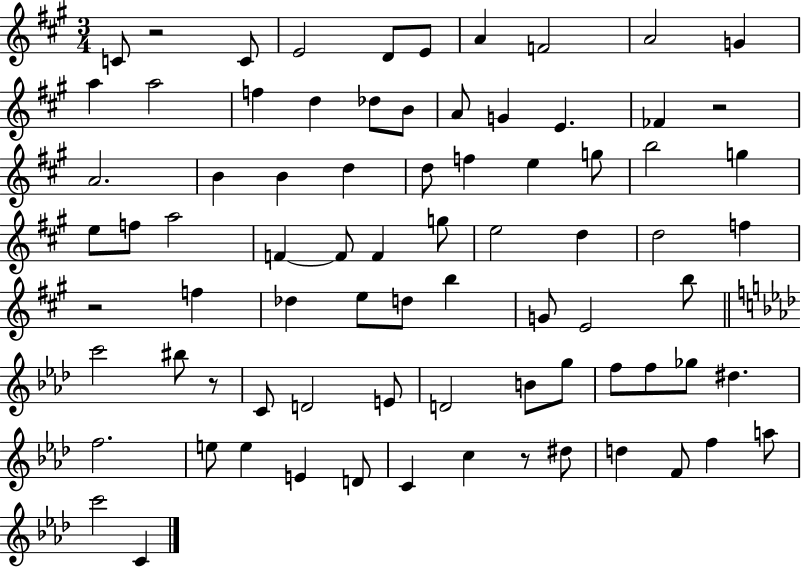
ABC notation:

X:1
T:
M:3/4
L:1/8
K:A
=C z4 =C | E4 D E | A2 =F4 | A4 =G2 |
a2 a4 | =f2 d2 _d B | A =G2 E3 | _F2 z4 |
A6 | B2 B2 d2 | d =f2 e2 =g | b4 =g2 |
e =f a4 | =F2- =F =F2 =g | e4 d2 | d4 =f2 |
z4 =f2 | _d2 e =d b2 | =G E4 b ||
K:Ab
c'4 ^b z | C =D4 =E | =D4 =B g | f f _g ^d3 |
f6 | =e =e2 =E2 =D | C2 c2 z ^d | =d2 F f2 =a |
c'4 C2 |]